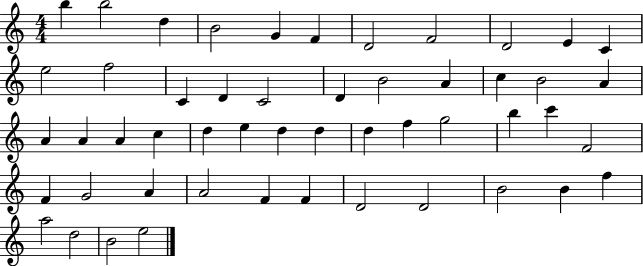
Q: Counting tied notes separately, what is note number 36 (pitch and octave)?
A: F4